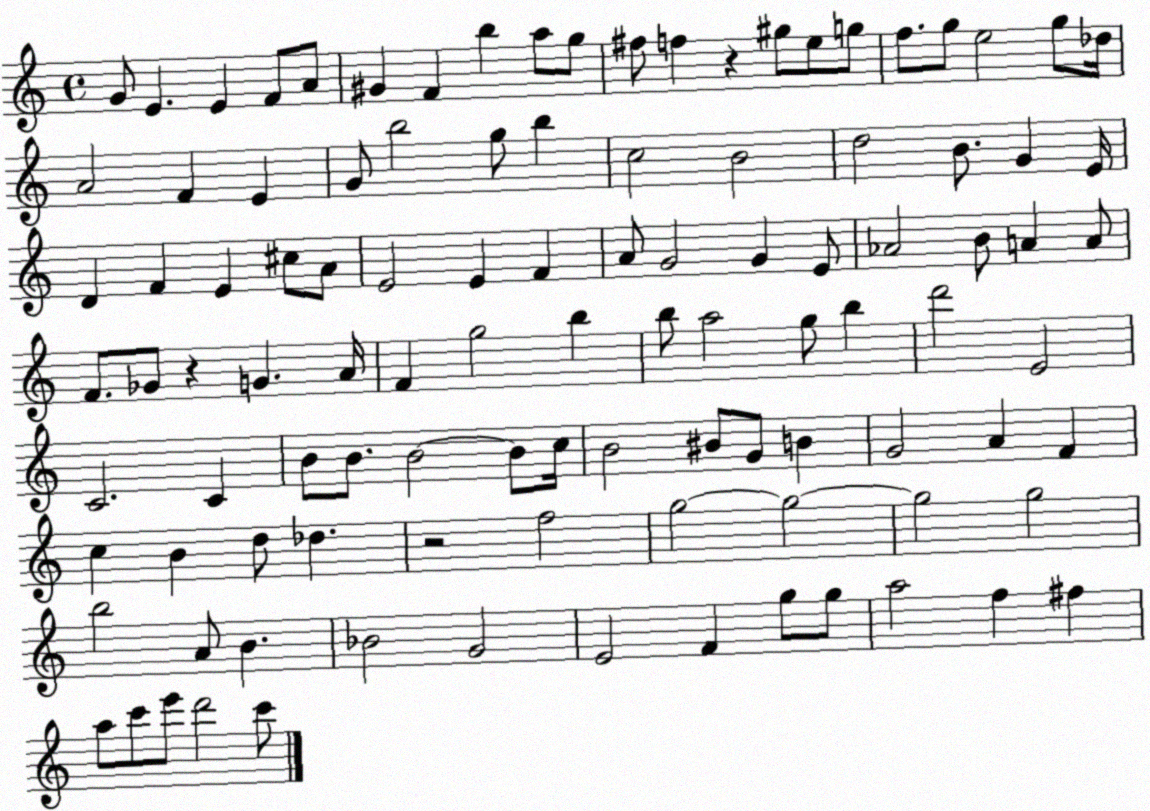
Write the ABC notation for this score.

X:1
T:
M:C
L:1/8
K:C
G E3 E2 F A | ^G2 F2 b2 a =g | ^f =f2 z2 ^g e =g | f3/2 g e4 g _d/2 |
A4 F2 E2 | G b4 g b2 | c4 B4 | d4 B3/2 G2 E/2 |
D2 F2 E2 ^c A | E4 E2 F2 | A G4 G2 E | _A4 B =A2 =A |
F3/2 _G z2 =G3 A/2 | F2 g4 b2 | b a4 g b2 | d'4 E4 |
C6 C2 | B B3/2 B4- B c/2 | B4 ^B G =B2 | G4 A2 F2 |
c2 B2 d _d3 | z4 f4 | g4- g4- | g4 g4 |
b4 A B3 | _B4 G4 | E4 F2 g g | a4 f2 ^f2 |
a c' e' d'4 c' |]